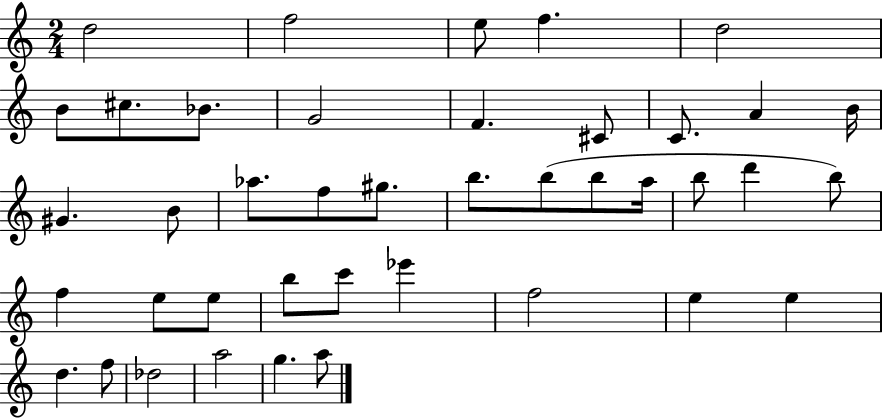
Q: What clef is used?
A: treble